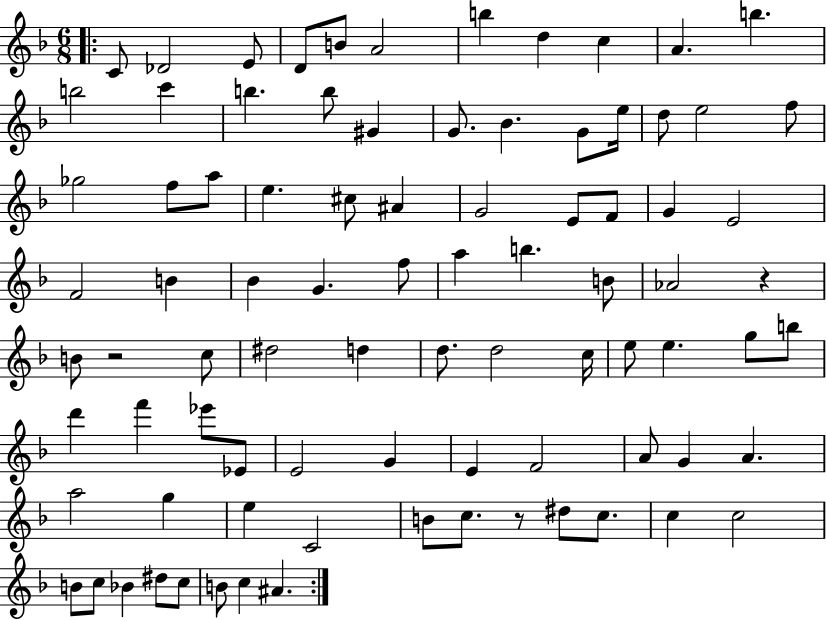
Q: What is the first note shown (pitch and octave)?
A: C4